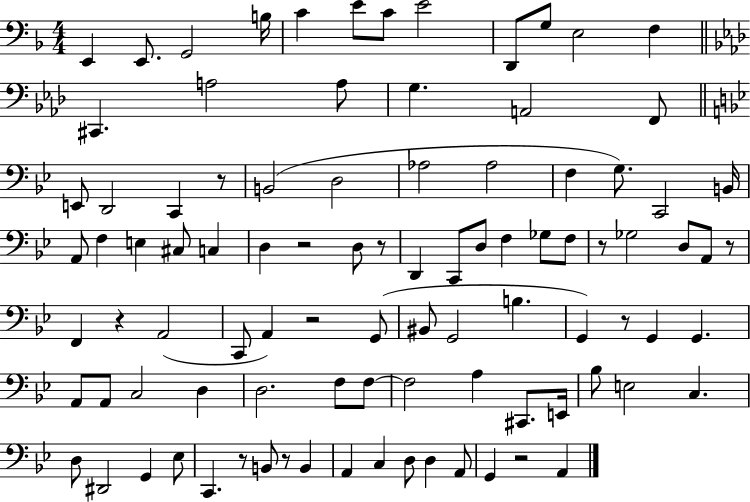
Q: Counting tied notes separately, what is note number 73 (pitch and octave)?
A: G2